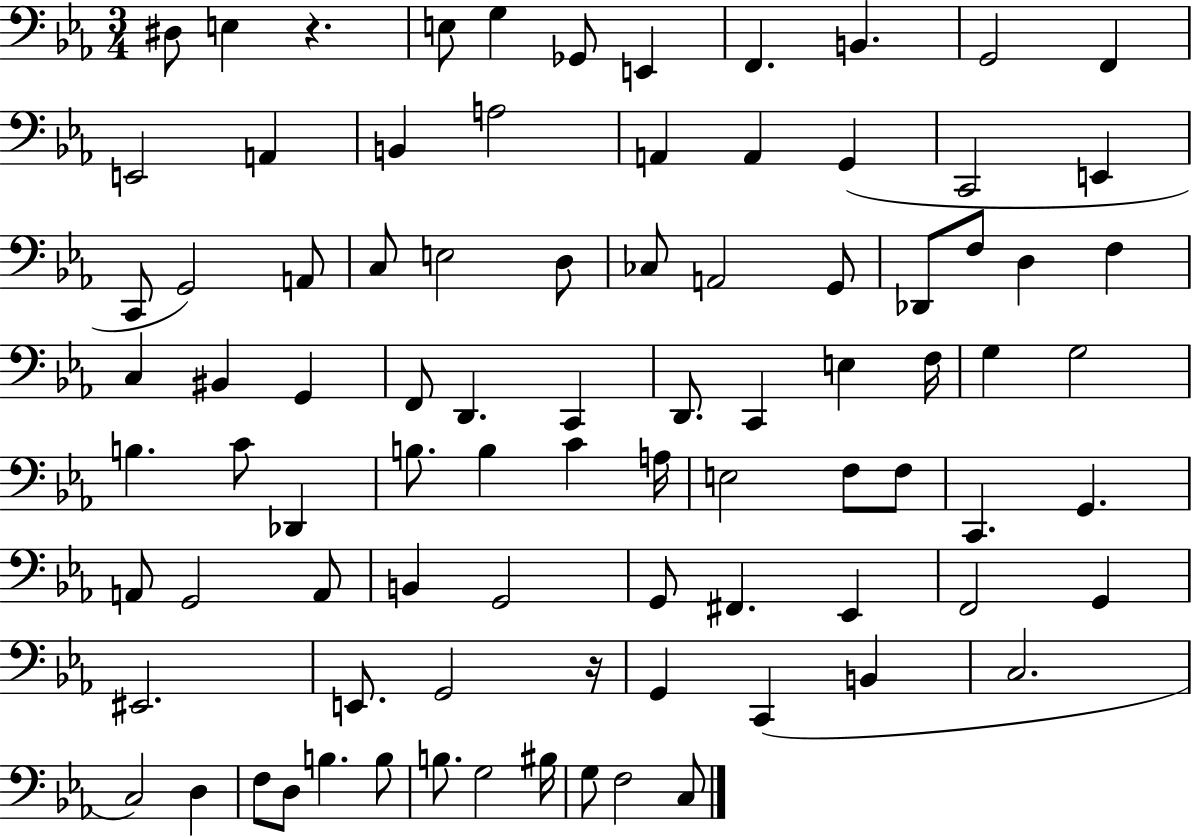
X:1
T:
M:3/4
L:1/8
K:Eb clef=bass
^D, =E,2 z3 | =E, G,2 _G,, =E,,2 | F,,3 =B,,3 | G,,4 F,,2 |
=E,,4 =A,,2 | =B,,2 =A,4 | =A,,2 =A,,2 (G,,2 | C,,4 =E,,2 |
C,, G,,4) =A,, | C, =E,4 D, | _C, =A,,4 G,, | _D,, F, =D,2 F,2 |
C,2 ^B,,2 G,,2 | F,, D,,3 C,,2 | D,,3/2 C,,2 =E,2 F,/2 | G,2 G,4 |
=B,3 C _D,,2 | =B,3/2 =B,2 C2 =A,/2 | =E,4 F, F, | C,,3 G,,3 |
=A,, G,,4 =A,, | =B,,2 G,,4 | G,, ^F,,3 E,,2 | F,,4 G,,2 |
^E,,6 | =E,,3/2 G,,4 z/2 | G,,2 (C,,2 =B,,2 | C,6 |
C,4) D,2 | F, D, =B,3 =B, | =B,3/2 G,4 ^B,/2 | G, F,4 C, |]